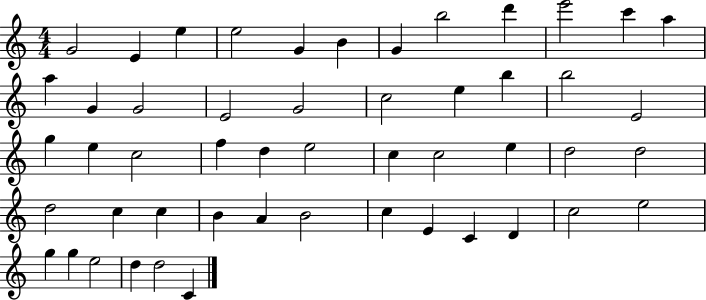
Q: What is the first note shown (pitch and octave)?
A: G4